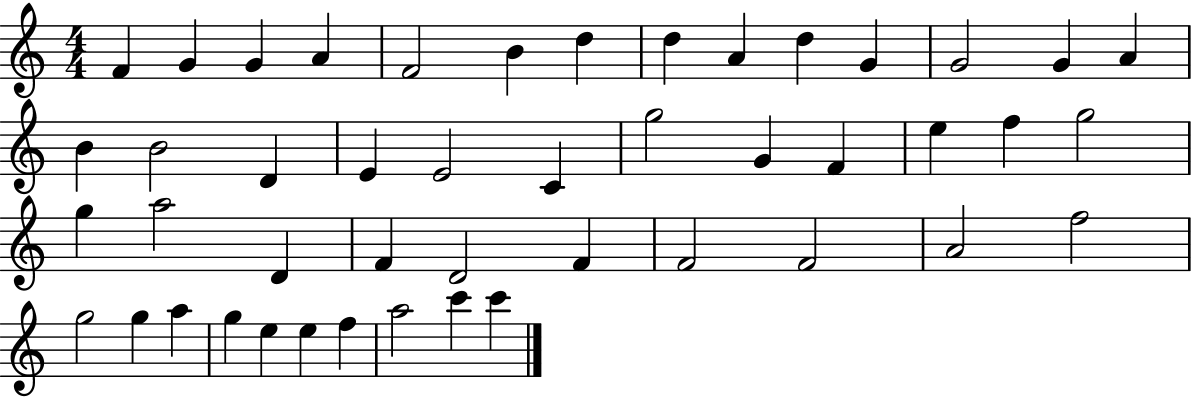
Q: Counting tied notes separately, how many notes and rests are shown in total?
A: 46